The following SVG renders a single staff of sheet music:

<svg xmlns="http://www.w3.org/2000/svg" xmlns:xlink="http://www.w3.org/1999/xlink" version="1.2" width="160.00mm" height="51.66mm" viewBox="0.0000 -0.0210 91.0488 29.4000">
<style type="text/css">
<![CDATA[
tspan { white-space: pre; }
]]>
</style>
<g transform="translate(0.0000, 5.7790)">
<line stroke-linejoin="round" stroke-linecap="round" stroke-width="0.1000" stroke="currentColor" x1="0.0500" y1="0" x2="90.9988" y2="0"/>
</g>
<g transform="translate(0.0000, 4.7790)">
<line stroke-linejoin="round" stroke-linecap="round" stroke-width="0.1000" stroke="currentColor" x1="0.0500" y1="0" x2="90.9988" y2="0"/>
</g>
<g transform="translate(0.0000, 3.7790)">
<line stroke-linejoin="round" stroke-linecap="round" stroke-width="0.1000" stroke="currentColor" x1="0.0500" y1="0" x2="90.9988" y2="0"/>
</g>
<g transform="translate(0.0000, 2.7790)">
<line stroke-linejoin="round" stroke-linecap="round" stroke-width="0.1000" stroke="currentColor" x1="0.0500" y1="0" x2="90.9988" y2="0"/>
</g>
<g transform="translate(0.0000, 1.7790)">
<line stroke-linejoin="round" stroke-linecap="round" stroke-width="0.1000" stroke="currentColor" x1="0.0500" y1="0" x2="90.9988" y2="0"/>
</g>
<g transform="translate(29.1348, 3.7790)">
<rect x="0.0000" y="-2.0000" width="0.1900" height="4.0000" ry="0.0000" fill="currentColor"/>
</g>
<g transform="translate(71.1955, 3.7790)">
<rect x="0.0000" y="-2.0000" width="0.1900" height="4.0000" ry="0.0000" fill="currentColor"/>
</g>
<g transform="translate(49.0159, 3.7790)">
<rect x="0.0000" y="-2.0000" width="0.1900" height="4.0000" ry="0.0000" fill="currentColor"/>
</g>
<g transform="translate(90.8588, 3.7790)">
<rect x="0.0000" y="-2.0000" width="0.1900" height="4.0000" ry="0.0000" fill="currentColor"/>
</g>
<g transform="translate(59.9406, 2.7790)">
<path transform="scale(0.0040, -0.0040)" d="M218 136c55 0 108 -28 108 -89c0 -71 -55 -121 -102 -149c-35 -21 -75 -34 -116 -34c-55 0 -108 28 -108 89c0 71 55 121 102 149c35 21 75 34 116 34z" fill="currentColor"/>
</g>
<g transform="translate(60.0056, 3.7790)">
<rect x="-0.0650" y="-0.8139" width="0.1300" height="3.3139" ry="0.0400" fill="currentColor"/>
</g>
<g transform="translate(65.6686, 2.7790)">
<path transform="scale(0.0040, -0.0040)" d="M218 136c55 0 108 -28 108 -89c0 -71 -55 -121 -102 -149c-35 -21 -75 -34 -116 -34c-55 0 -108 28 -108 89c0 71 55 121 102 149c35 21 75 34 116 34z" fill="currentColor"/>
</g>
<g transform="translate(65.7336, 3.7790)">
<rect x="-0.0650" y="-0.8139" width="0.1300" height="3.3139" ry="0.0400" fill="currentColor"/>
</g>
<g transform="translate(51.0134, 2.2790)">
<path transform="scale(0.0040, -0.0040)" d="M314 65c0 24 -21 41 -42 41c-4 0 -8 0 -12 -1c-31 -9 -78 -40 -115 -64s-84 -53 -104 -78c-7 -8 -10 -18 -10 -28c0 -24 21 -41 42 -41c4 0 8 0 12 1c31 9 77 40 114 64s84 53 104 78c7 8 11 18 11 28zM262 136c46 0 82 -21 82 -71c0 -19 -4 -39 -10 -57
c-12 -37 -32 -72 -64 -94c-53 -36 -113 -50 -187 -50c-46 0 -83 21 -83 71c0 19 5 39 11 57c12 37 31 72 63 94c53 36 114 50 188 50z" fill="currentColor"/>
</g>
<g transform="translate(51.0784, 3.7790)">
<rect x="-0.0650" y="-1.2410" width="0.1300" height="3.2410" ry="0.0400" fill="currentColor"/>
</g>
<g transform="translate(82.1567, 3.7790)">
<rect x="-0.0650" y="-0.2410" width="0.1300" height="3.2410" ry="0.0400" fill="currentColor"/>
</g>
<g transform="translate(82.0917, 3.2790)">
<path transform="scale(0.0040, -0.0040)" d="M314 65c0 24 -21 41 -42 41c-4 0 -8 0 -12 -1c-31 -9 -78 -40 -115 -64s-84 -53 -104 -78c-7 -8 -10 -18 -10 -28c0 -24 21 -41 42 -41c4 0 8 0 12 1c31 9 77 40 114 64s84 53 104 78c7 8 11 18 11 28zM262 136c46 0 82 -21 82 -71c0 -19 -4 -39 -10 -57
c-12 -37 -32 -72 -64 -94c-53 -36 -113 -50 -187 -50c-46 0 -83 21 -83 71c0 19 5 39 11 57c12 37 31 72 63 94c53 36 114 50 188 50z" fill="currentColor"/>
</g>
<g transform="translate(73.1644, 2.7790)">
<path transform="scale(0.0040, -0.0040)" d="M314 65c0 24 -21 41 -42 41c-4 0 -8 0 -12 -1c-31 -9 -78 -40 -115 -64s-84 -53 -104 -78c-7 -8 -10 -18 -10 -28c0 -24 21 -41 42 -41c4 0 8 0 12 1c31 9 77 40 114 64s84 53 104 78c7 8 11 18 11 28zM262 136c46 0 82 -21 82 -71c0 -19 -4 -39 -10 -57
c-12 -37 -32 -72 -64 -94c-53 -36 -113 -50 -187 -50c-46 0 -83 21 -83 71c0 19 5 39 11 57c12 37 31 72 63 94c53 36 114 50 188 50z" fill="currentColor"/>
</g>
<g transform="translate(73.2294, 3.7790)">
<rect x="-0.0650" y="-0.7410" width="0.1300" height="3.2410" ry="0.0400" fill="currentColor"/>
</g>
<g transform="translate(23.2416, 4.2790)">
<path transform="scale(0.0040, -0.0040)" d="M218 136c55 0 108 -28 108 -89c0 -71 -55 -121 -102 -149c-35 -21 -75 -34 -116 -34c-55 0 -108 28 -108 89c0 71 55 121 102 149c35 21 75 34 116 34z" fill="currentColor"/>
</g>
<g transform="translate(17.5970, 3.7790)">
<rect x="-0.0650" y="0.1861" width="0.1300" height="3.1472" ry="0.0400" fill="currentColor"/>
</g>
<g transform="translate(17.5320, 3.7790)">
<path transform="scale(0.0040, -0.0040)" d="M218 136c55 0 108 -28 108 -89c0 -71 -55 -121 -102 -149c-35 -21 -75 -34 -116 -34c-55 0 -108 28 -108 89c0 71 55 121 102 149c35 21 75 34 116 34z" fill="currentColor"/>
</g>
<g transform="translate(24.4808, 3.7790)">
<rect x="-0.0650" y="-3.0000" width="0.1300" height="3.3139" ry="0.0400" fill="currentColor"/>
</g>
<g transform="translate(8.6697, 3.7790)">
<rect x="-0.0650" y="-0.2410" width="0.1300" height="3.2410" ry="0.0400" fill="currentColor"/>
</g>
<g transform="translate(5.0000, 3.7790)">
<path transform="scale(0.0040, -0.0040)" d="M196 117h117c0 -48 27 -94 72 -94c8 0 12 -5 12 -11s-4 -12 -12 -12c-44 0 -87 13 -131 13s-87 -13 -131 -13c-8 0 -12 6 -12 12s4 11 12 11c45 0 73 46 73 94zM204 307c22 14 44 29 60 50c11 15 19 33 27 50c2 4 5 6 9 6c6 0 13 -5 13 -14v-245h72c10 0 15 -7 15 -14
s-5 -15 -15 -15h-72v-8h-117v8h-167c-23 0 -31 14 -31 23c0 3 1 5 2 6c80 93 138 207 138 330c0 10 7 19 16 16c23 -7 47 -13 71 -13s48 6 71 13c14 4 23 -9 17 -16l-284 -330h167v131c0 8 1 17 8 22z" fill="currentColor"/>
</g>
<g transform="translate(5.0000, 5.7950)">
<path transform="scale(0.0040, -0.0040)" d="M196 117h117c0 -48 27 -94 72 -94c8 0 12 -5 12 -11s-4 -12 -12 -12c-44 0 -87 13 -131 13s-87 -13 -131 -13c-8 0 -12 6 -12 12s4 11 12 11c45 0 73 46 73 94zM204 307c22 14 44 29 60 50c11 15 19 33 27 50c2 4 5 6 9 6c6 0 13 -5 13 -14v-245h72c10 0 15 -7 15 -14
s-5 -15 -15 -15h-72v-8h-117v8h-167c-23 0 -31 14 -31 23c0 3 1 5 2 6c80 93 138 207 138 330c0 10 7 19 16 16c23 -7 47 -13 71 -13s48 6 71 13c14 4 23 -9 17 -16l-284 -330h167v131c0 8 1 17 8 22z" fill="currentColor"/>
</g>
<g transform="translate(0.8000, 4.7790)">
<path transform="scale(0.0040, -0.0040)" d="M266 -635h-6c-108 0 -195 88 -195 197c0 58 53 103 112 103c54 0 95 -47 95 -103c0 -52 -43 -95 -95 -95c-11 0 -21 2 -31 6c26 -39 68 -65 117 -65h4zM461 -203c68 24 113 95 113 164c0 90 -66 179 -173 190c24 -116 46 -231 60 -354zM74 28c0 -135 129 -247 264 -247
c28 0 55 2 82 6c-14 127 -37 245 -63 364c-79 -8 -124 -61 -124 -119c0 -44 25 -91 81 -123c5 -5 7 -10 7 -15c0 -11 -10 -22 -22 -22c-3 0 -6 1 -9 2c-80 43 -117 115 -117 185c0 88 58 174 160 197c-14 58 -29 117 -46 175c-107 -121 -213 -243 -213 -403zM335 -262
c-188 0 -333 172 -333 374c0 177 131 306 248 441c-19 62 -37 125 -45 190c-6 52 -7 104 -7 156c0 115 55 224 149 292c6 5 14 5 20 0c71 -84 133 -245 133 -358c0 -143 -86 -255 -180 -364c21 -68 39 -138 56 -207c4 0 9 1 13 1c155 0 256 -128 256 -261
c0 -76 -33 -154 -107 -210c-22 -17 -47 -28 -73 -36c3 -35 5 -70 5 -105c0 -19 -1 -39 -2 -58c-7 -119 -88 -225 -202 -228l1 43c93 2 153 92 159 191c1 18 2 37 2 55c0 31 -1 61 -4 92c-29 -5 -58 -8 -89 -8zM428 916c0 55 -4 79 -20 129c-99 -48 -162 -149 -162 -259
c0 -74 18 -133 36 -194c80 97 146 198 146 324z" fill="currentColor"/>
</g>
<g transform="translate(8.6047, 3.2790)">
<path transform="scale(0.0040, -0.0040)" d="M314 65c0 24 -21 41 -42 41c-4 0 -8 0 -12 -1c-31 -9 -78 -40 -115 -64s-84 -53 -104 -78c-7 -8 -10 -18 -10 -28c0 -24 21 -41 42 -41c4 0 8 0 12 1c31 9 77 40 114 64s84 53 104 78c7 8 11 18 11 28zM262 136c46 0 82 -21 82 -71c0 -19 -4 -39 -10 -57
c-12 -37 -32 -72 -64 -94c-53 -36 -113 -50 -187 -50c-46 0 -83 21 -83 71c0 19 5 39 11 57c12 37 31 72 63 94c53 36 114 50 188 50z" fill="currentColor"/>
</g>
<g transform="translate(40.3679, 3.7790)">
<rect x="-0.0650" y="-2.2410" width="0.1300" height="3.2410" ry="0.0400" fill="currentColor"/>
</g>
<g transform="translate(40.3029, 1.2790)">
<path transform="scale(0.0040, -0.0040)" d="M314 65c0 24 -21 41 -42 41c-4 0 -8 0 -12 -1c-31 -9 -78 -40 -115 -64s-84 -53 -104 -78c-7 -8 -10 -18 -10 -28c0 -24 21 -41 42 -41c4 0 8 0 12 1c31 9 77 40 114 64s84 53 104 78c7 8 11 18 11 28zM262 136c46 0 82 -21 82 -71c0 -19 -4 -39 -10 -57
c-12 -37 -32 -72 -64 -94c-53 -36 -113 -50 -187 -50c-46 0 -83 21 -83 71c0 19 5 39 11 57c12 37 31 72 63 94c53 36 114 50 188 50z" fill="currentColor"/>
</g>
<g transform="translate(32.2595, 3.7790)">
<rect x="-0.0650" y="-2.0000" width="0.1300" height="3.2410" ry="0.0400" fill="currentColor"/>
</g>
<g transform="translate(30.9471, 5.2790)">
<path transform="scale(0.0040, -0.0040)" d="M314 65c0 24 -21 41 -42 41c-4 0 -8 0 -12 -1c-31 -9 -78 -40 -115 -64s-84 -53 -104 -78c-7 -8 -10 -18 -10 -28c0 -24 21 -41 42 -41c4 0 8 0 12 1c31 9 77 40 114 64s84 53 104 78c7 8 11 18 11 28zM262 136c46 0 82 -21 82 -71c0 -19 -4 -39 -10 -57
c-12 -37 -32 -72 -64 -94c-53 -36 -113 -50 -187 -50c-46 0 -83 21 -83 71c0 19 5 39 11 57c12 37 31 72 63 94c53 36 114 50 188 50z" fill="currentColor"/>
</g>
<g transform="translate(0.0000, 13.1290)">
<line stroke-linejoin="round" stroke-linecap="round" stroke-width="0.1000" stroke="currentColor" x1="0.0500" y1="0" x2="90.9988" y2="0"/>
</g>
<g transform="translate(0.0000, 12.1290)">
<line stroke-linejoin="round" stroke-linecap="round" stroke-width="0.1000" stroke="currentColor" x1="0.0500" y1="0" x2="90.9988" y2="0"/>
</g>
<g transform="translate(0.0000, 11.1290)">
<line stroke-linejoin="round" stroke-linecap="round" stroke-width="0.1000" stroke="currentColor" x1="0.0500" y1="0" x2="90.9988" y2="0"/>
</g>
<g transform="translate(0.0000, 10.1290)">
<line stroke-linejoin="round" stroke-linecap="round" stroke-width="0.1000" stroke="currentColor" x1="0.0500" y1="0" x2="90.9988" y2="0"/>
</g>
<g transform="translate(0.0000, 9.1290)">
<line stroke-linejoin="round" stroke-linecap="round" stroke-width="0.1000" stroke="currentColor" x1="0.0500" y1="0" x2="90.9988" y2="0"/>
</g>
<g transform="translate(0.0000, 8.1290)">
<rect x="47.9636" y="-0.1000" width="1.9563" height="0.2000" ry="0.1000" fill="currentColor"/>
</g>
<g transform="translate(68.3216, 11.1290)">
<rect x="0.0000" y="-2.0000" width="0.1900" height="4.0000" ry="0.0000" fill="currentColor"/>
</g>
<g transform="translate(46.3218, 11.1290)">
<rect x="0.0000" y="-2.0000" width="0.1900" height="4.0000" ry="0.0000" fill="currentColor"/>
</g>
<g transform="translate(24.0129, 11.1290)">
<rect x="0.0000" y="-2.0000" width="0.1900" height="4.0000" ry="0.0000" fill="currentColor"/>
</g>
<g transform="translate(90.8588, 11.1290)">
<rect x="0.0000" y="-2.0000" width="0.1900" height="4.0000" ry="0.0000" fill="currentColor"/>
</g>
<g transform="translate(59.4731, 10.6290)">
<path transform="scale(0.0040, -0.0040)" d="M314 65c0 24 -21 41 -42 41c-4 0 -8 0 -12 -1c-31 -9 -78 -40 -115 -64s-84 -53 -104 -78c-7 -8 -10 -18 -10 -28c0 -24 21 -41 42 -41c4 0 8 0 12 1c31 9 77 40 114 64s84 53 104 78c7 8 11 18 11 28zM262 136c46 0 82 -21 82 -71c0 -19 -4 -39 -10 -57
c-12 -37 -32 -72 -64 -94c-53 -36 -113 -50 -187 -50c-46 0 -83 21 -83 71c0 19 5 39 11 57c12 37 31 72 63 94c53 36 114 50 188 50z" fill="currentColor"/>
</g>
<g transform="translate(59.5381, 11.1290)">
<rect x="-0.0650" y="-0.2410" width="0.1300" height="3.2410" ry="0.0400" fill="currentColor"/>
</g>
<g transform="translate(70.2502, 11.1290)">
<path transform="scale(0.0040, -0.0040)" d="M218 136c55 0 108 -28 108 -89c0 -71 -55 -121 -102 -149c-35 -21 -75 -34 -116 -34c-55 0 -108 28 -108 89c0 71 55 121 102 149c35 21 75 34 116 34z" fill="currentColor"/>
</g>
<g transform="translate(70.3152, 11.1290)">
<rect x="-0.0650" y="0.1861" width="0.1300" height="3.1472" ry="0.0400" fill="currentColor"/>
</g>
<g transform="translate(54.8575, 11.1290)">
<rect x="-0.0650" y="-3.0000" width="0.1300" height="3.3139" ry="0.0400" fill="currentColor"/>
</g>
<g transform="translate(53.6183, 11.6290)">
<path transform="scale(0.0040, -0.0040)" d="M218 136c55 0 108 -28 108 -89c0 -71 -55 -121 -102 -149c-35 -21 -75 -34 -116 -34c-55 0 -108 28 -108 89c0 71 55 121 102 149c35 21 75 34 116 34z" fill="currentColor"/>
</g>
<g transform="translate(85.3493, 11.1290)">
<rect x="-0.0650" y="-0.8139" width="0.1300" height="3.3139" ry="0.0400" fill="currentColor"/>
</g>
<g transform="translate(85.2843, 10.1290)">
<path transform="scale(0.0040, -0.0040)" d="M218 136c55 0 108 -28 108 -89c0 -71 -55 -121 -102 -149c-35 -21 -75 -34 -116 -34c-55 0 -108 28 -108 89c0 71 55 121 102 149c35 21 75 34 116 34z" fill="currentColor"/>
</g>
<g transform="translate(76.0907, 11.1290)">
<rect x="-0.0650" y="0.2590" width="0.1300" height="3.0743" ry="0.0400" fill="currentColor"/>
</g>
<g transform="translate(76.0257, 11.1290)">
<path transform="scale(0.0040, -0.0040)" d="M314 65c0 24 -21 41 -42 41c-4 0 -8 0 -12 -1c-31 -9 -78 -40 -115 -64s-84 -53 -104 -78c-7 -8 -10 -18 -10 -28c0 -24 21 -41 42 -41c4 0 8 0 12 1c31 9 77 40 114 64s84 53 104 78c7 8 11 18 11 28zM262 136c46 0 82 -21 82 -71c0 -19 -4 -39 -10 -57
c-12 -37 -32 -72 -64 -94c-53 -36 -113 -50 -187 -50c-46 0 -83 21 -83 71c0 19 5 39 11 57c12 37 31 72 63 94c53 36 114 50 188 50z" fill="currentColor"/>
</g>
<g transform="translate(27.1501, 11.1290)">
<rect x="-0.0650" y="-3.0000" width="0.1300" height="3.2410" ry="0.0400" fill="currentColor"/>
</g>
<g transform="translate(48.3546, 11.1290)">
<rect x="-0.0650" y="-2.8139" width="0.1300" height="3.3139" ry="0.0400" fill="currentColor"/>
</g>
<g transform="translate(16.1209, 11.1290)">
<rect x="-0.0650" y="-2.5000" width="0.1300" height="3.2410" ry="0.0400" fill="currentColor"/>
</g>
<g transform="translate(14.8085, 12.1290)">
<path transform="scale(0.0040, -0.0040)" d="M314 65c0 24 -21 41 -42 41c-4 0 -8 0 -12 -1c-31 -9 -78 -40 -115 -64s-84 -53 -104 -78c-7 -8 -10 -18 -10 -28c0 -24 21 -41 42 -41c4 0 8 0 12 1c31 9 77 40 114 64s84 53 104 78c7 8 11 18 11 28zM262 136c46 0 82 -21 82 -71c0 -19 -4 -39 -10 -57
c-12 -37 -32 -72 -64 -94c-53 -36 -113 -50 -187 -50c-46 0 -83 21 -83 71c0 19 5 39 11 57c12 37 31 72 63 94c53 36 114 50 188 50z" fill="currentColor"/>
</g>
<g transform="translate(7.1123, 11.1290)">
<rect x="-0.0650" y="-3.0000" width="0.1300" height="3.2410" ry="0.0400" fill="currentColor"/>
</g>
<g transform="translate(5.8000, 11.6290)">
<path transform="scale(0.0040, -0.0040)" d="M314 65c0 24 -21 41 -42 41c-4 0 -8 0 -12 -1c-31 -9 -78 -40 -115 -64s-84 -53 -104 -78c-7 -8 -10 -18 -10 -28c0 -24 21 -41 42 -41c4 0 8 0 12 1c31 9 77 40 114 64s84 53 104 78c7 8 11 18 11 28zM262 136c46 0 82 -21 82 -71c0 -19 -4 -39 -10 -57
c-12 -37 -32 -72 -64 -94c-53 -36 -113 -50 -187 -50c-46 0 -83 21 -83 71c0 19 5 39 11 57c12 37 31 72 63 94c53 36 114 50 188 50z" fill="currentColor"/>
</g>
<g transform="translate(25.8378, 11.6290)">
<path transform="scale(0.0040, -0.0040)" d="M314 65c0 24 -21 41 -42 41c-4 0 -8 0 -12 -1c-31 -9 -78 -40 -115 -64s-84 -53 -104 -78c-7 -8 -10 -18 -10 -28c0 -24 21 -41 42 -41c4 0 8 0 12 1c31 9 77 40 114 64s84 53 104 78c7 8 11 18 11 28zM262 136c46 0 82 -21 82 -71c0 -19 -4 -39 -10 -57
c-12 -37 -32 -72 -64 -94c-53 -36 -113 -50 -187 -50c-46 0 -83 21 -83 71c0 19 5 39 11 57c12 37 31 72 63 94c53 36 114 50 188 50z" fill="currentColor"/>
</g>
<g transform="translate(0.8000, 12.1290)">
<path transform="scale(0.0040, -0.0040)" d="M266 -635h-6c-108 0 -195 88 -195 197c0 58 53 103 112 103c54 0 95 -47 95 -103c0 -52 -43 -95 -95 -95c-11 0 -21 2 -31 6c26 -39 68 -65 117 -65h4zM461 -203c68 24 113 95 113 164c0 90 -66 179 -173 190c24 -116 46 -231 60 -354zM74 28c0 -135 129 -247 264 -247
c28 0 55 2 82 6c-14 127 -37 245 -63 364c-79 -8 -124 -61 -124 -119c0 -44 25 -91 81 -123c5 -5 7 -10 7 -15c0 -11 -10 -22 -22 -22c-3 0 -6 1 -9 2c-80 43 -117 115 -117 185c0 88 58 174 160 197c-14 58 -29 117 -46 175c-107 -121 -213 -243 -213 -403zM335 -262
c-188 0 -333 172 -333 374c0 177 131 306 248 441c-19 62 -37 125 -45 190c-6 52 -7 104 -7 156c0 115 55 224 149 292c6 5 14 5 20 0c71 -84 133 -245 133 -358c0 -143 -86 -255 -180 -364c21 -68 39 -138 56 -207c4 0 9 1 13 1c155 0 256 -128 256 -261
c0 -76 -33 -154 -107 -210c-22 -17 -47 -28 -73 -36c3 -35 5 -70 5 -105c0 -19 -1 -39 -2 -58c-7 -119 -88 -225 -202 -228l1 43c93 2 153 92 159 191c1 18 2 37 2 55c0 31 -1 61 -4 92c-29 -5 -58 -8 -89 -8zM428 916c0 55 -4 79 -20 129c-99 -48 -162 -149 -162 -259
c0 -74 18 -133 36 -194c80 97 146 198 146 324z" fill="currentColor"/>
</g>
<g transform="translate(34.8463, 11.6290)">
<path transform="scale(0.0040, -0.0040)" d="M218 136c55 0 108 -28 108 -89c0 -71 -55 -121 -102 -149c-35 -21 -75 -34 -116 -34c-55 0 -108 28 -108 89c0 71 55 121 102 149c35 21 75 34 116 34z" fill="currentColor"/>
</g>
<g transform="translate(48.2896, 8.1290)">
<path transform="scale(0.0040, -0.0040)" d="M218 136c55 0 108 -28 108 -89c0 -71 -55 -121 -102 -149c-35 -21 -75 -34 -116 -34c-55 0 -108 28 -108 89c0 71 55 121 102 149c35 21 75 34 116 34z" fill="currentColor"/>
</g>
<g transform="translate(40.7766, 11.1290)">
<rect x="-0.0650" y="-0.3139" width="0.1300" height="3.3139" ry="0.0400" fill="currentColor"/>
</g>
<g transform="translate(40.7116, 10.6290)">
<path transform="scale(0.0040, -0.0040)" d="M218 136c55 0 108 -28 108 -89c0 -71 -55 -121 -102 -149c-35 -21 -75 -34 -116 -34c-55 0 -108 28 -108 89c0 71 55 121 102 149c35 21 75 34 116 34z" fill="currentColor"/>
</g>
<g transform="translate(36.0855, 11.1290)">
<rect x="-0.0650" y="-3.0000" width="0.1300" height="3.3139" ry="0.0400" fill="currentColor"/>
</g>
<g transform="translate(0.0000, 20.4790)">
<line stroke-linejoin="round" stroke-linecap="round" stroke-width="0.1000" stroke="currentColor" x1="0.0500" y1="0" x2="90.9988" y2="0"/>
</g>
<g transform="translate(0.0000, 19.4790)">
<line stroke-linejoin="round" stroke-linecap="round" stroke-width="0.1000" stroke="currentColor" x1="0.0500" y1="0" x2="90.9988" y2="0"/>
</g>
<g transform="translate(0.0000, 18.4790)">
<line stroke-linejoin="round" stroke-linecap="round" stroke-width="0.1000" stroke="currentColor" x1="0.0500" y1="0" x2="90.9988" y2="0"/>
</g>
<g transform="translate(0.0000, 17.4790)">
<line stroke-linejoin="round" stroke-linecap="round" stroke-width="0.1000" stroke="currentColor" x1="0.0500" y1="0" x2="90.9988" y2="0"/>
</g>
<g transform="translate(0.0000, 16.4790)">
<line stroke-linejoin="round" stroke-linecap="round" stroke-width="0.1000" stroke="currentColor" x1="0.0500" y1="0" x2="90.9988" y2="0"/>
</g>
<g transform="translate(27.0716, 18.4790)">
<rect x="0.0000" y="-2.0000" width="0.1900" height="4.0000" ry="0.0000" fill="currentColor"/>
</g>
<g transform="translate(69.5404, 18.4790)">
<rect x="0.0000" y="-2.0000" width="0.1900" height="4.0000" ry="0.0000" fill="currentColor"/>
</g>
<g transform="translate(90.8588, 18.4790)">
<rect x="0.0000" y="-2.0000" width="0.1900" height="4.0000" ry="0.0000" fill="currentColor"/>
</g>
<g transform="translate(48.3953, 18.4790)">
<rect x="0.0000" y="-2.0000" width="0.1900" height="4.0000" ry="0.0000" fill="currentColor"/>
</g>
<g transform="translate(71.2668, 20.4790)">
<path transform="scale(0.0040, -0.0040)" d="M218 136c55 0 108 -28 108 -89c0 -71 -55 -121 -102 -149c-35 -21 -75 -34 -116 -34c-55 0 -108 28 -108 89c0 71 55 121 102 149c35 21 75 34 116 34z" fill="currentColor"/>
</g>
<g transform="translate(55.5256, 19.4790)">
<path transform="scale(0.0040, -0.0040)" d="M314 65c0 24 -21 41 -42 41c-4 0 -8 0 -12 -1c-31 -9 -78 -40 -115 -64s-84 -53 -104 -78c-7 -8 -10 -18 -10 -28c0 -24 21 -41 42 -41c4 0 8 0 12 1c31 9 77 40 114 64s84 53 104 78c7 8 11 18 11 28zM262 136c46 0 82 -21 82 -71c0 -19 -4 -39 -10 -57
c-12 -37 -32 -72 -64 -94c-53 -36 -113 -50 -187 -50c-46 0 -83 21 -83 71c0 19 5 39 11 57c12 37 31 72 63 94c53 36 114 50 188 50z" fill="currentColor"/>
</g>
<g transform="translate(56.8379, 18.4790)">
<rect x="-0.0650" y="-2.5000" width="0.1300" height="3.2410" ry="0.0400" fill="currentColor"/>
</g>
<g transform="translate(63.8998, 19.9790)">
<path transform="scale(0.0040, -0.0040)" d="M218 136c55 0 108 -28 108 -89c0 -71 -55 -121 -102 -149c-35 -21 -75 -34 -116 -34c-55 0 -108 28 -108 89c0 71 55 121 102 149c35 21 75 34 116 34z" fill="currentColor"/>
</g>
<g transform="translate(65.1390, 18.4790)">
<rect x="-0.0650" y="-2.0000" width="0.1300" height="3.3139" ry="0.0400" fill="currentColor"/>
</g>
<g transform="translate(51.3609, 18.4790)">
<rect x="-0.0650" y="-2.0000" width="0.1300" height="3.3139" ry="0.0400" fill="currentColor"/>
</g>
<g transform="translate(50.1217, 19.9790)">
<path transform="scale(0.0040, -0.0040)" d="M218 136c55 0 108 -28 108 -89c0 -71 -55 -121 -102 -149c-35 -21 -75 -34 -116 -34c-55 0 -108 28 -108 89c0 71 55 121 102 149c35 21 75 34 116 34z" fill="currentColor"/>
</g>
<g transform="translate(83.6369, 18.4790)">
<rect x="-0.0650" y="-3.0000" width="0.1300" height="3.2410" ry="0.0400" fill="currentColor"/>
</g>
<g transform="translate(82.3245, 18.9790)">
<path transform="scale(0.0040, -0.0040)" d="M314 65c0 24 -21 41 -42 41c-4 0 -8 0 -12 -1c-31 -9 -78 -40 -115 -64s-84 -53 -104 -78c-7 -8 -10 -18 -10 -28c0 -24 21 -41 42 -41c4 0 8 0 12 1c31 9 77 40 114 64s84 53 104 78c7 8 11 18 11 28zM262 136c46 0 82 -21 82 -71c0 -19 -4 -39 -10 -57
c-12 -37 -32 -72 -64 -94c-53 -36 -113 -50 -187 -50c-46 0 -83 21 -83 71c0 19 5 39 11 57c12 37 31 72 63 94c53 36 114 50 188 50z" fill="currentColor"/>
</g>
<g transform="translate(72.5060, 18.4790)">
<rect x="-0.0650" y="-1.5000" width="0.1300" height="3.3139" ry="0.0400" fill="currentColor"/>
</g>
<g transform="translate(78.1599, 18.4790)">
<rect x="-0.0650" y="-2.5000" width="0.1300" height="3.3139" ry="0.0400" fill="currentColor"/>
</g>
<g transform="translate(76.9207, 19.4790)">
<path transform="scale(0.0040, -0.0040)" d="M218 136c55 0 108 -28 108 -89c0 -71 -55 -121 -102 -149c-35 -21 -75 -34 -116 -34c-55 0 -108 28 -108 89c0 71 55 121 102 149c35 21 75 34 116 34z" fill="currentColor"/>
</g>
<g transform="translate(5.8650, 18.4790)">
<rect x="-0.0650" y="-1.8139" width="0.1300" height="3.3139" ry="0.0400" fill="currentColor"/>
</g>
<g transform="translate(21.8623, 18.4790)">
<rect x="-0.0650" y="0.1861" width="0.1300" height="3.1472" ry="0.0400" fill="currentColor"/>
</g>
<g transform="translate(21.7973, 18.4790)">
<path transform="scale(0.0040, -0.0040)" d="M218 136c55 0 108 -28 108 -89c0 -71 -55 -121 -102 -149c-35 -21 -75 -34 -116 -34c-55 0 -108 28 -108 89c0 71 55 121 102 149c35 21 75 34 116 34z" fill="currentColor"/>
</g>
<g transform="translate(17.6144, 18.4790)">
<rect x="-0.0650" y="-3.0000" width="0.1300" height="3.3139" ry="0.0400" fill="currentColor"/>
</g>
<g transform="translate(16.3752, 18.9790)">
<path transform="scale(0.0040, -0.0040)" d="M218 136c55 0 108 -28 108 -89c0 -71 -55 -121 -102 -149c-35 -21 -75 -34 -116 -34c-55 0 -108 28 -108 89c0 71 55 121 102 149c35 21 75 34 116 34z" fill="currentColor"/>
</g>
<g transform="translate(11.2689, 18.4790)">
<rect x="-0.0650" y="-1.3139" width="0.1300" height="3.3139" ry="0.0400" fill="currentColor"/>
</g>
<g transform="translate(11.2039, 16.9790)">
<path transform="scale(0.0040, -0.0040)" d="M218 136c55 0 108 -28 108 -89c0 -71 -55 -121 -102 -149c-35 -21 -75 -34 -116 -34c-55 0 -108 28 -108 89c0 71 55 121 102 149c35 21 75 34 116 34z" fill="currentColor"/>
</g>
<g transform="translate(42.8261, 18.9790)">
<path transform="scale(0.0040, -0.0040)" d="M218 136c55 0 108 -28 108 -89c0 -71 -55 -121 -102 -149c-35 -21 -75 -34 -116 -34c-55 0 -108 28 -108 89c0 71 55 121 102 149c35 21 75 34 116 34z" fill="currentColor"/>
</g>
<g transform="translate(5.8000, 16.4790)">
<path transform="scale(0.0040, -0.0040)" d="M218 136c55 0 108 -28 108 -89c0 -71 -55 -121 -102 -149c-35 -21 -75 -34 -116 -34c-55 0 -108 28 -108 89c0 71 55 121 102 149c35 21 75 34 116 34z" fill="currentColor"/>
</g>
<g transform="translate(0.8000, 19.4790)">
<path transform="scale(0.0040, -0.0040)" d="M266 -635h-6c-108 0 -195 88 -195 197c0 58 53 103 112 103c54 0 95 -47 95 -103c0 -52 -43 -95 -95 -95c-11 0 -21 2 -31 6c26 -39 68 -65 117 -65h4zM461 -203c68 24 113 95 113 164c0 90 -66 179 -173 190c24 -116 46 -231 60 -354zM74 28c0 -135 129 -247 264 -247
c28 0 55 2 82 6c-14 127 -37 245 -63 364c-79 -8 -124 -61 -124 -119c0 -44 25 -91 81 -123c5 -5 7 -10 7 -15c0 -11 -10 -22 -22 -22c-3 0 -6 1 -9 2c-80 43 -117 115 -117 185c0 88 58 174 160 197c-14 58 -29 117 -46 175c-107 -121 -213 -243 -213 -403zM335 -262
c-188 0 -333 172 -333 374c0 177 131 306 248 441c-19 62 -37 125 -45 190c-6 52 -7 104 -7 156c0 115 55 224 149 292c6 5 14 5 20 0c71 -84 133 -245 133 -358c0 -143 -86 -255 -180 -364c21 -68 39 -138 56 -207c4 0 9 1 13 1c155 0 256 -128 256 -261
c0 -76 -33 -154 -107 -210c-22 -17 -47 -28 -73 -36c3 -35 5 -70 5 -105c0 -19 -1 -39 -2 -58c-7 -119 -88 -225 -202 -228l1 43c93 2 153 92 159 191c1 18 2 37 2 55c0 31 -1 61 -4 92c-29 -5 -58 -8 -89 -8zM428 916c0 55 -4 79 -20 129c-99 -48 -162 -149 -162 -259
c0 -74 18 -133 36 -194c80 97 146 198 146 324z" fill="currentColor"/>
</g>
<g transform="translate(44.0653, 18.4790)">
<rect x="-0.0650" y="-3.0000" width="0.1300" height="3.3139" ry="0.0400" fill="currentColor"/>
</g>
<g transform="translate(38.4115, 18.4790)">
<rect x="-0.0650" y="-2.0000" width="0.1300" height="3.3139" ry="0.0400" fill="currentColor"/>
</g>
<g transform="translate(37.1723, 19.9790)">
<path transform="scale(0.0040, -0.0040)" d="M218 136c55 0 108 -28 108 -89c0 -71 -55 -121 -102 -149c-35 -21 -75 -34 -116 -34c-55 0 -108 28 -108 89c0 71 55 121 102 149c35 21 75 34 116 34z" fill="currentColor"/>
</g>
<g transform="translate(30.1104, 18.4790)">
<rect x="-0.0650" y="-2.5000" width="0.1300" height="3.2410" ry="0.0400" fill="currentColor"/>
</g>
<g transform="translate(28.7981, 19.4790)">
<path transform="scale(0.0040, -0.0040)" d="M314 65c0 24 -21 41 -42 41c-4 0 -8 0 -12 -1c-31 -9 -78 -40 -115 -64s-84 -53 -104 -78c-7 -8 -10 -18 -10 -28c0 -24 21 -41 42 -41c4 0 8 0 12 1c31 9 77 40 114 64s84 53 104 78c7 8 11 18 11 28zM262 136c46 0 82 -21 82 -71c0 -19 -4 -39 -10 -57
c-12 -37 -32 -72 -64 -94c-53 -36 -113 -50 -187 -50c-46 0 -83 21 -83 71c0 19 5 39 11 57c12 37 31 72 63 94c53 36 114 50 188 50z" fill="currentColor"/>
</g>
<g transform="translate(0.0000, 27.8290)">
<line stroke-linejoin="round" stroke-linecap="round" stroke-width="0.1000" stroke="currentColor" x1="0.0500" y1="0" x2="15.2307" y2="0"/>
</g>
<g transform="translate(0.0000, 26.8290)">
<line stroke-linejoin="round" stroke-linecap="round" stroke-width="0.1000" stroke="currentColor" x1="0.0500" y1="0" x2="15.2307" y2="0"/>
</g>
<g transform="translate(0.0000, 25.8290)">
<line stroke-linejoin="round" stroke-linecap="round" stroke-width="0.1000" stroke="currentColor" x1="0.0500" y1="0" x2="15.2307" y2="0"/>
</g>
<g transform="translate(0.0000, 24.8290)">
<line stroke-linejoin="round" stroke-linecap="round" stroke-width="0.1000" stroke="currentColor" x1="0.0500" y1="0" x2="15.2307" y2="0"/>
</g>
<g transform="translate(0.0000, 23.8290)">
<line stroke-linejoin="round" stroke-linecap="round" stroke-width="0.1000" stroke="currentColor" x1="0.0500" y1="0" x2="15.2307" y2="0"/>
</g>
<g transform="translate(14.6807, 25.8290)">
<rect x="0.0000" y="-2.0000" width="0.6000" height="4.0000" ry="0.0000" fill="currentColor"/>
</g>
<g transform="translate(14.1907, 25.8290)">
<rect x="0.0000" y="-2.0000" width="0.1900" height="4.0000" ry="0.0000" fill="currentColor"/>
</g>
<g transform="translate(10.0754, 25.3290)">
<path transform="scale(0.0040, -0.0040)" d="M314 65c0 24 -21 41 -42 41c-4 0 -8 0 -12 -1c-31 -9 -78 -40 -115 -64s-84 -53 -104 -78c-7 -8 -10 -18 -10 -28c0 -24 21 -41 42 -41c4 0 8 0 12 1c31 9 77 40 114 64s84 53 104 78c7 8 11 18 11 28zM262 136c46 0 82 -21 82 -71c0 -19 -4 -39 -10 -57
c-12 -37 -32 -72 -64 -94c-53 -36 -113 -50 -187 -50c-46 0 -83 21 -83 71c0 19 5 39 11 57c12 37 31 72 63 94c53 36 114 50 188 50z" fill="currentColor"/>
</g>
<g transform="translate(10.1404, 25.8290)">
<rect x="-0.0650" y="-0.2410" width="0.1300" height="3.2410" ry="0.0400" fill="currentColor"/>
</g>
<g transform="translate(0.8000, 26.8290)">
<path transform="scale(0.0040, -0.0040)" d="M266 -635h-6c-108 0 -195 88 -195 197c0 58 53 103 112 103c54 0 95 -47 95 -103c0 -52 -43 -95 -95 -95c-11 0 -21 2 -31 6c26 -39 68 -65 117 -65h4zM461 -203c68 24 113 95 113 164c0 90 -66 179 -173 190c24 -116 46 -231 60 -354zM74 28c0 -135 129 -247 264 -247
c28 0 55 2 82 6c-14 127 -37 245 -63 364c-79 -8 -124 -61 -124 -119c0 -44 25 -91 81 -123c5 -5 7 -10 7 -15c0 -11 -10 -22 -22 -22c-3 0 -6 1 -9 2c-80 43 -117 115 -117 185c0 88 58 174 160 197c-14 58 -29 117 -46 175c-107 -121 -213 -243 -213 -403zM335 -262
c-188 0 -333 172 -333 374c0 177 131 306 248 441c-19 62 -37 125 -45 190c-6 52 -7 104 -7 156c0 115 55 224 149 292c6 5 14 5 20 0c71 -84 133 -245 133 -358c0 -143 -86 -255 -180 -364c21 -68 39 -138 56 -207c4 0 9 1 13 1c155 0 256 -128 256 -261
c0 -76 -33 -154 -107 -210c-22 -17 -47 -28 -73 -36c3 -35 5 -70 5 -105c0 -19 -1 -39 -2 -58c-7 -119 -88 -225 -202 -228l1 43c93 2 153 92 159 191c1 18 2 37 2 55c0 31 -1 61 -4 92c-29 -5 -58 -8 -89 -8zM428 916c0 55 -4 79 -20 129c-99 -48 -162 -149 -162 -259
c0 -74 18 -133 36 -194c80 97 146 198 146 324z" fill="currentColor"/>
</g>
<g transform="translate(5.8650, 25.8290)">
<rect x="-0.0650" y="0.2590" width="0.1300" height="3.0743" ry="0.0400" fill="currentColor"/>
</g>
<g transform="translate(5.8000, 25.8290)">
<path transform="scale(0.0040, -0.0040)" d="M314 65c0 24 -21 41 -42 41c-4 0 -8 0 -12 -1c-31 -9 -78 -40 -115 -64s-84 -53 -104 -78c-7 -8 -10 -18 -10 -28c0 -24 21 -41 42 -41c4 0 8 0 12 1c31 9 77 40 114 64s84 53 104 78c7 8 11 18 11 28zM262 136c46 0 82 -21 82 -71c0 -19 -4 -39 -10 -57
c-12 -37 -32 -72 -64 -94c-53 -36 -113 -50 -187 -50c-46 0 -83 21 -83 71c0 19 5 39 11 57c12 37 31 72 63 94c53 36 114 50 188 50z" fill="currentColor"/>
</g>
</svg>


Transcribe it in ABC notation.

X:1
T:
M:4/4
L:1/8
K:C
c4 B2 A2 | F4 g4 | e4 d2 d2 | d4 c4 |
A4 G4 | A4 A2 c2 | a2 A2 c4 | B2 B4 d2 |
f2 e2 A2 B2 | G4 F2 A2 | F2 G4 F2 | E2 G2 A4 |
B4 c4 |]